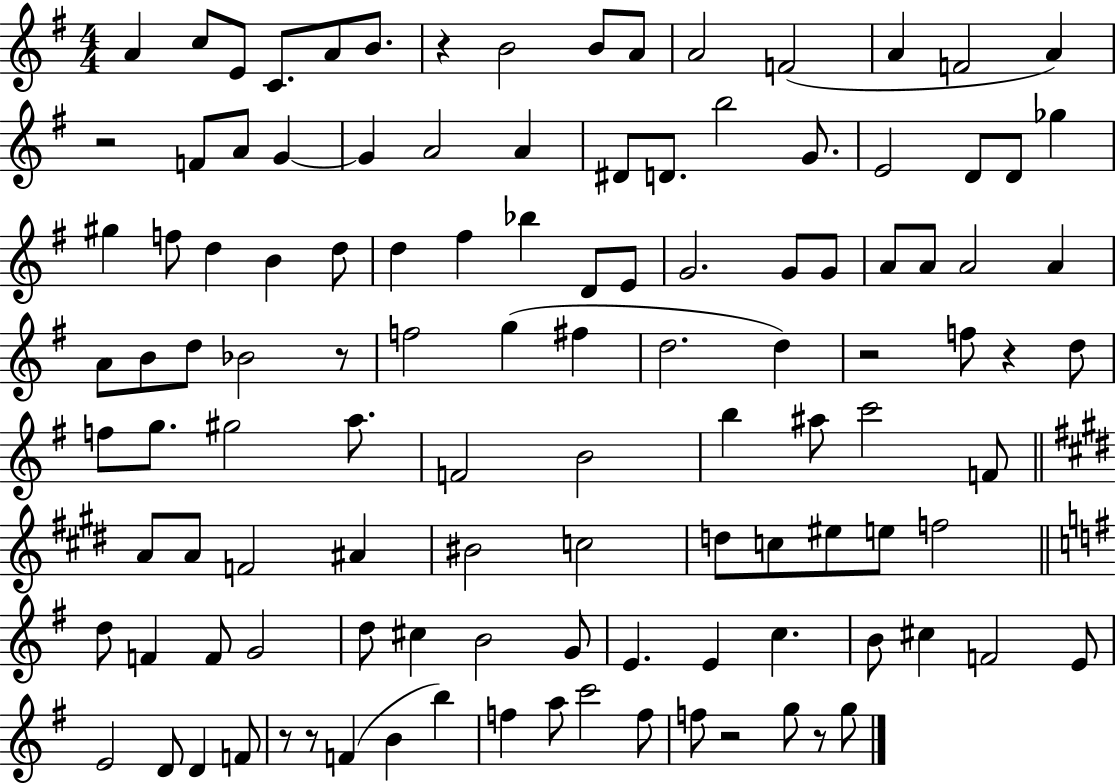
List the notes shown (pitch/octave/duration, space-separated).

A4/q C5/e E4/e C4/e. A4/e B4/e. R/q B4/h B4/e A4/e A4/h F4/h A4/q F4/h A4/q R/h F4/e A4/e G4/q G4/q A4/h A4/q D#4/e D4/e. B5/h G4/e. E4/h D4/e D4/e Gb5/q G#5/q F5/e D5/q B4/q D5/e D5/q F#5/q Bb5/q D4/e E4/e G4/h. G4/e G4/e A4/e A4/e A4/h A4/q A4/e B4/e D5/e Bb4/h R/e F5/h G5/q F#5/q D5/h. D5/q R/h F5/e R/q D5/e F5/e G5/e. G#5/h A5/e. F4/h B4/h B5/q A#5/e C6/h F4/e A4/e A4/e F4/h A#4/q B#4/h C5/h D5/e C5/e E#5/e E5/e F5/h D5/e F4/q F4/e G4/h D5/e C#5/q B4/h G4/e E4/q. E4/q C5/q. B4/e C#5/q F4/h E4/e E4/h D4/e D4/q F4/e R/e R/e F4/q B4/q B5/q F5/q A5/e C6/h F5/e F5/e R/h G5/e R/e G5/e